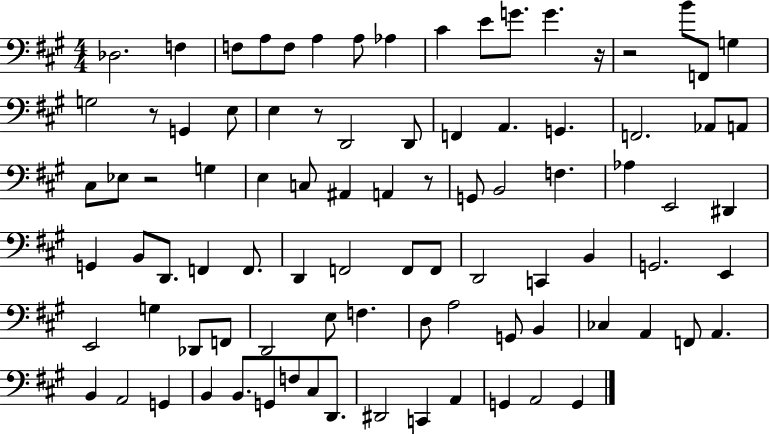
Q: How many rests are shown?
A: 6